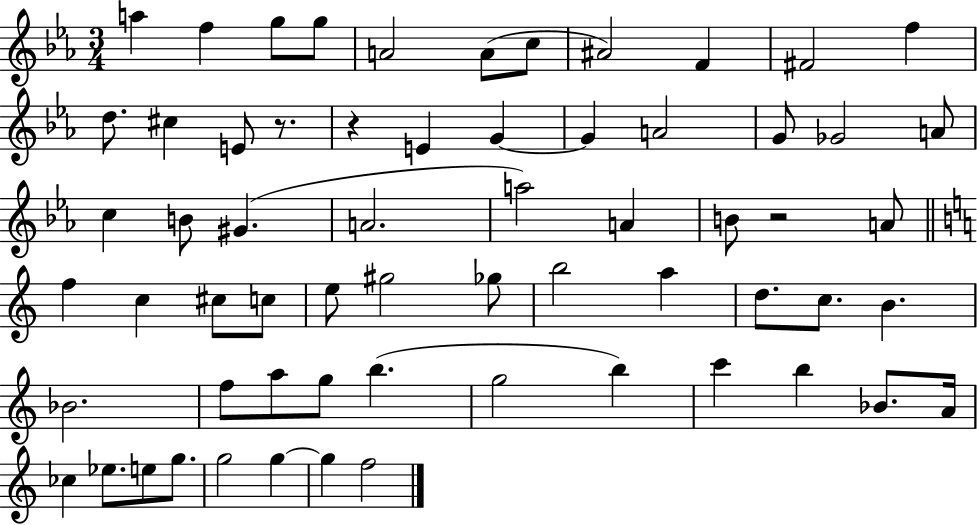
X:1
T:
M:3/4
L:1/8
K:Eb
=a2 f2 g g | =A4 (=A c | ^A4) F2 | ^F4 =f2 |
d3/2 ^c2 =E z3/2 | z2 =E2 G2- | G2 =A4 | G _G4 =A |
c2 =B (^G3 | =A6 | =a4) =A2 | =B z4 =A ||
K:C
f2 c2 ^c =c | e ^g4 _g | b4 a2 | d3/2 c3/2 B3 |
_B6 | f a g (b3 | g4 b2) | c'2 b2 _B3/2 A/2 |
_c2 _e3/2 =e g3/2 | g4 g2- | g2 f4 |]